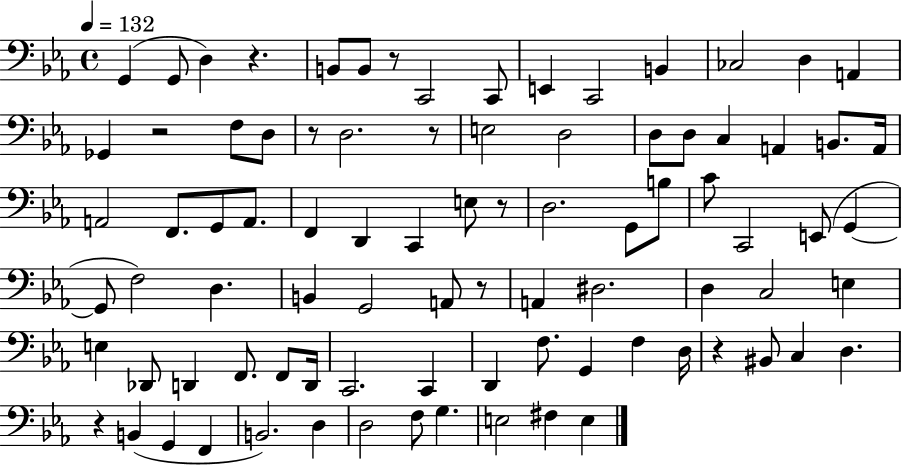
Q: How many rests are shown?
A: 9